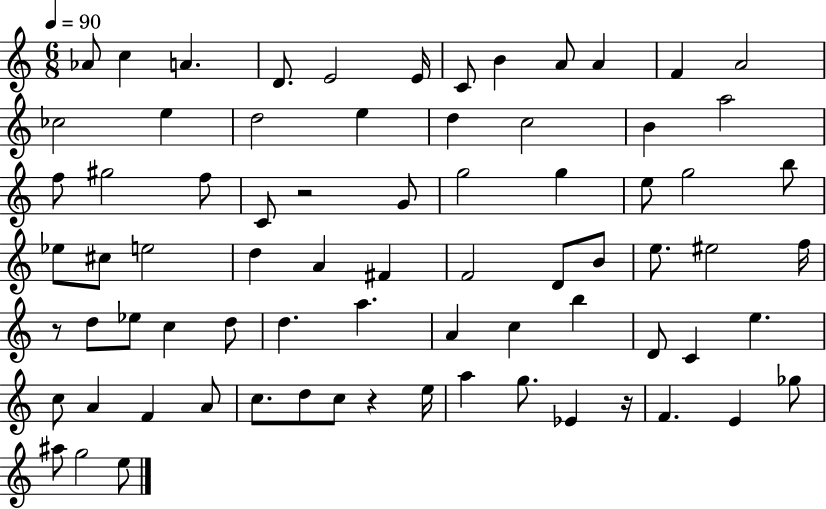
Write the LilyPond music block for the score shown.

{
  \clef treble
  \numericTimeSignature
  \time 6/8
  \key c \major
  \tempo 4 = 90
  aes'8 c''4 a'4. | d'8. e'2 e'16 | c'8 b'4 a'8 a'4 | f'4 a'2 | \break ces''2 e''4 | d''2 e''4 | d''4 c''2 | b'4 a''2 | \break f''8 gis''2 f''8 | c'8 r2 g'8 | g''2 g''4 | e''8 g''2 b''8 | \break ees''8 cis''8 e''2 | d''4 a'4 fis'4 | f'2 d'8 b'8 | e''8. eis''2 f''16 | \break r8 d''8 ees''8 c''4 d''8 | d''4. a''4. | a'4 c''4 b''4 | d'8 c'4 e''4. | \break c''8 a'4 f'4 a'8 | c''8. d''8 c''8 r4 e''16 | a''4 g''8. ees'4 r16 | f'4. e'4 ges''8 | \break ais''8 g''2 e''8 | \bar "|."
}